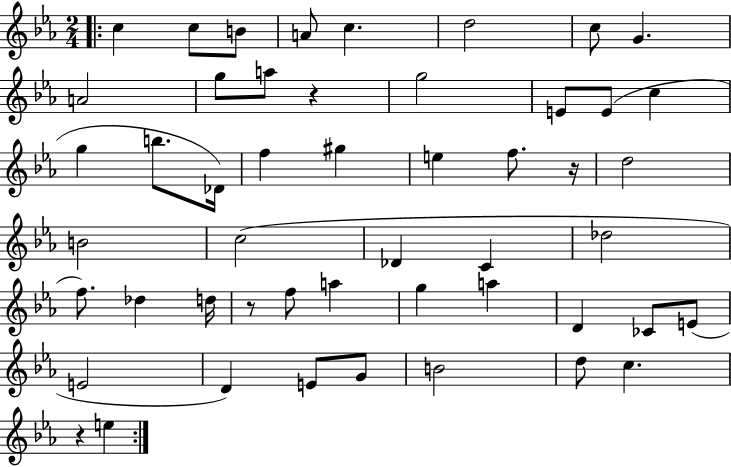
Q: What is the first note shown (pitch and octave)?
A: C5